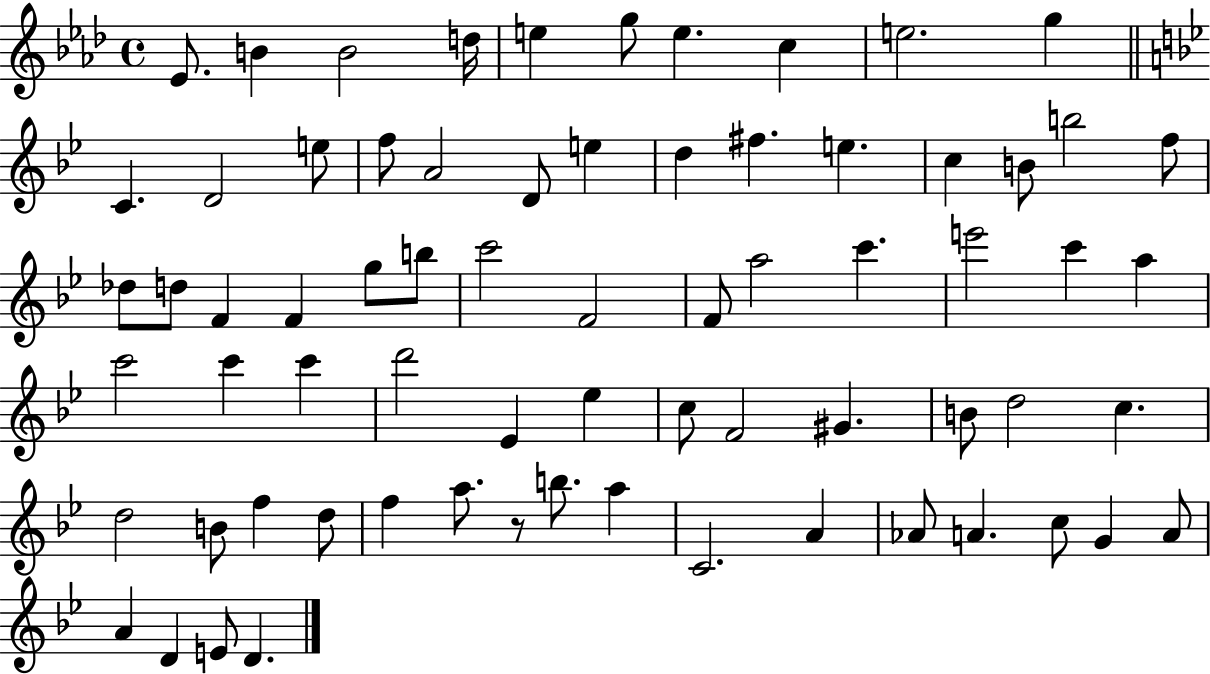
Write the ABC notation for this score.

X:1
T:
M:C
L:1/8
K:Ab
E3/2 =B2 =B4 =d/2 | =e2 g =e3 c2 | =e6 g2 ||
K:Gm
C3 D4 =e | f A4 D =e2 | d2 ^f3 =e3 | c2 =B =b4 f |
_d =d F2 F2 g =b | c'4 F4 | F a4 c'3 | =e'4 c'2 a2 |
c'4 c'2 c'2 | d'4 E2 e2 | c F4 ^G3 | =B d4 c3 |
d4 =B f2 d | f2 a3/2 z =b3/2 a2 | C6 A2 | _A =A3 c G2 =A |
A2 D2 =E D3 |]